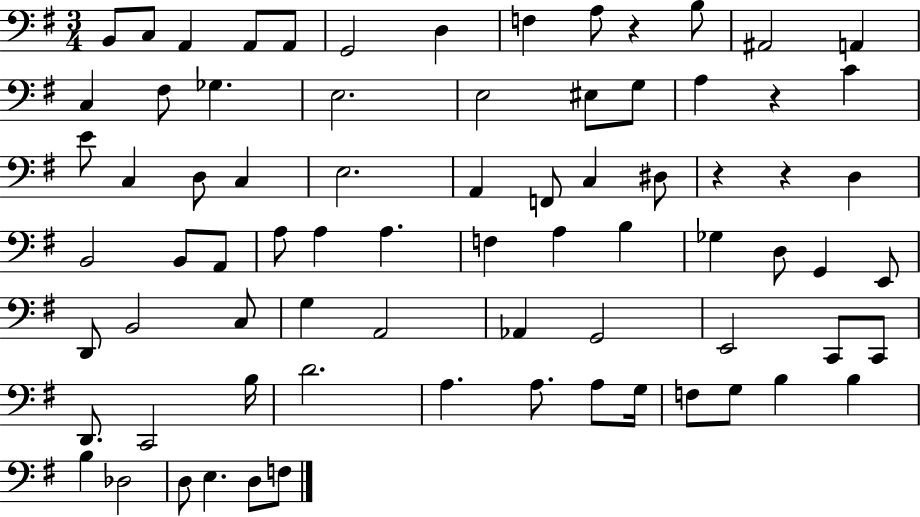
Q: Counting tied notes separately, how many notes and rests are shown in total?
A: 76